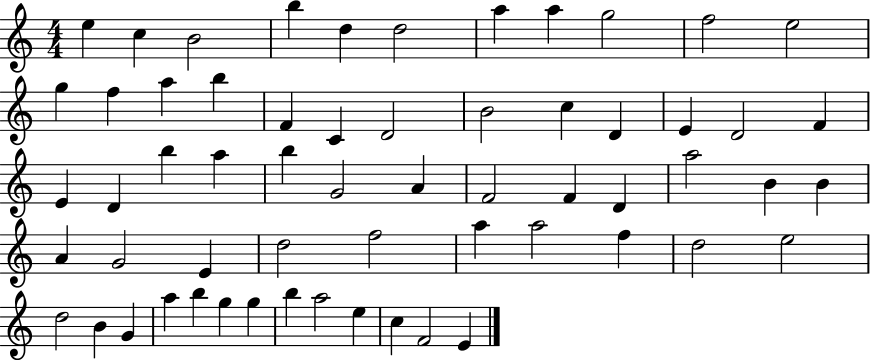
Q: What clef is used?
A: treble